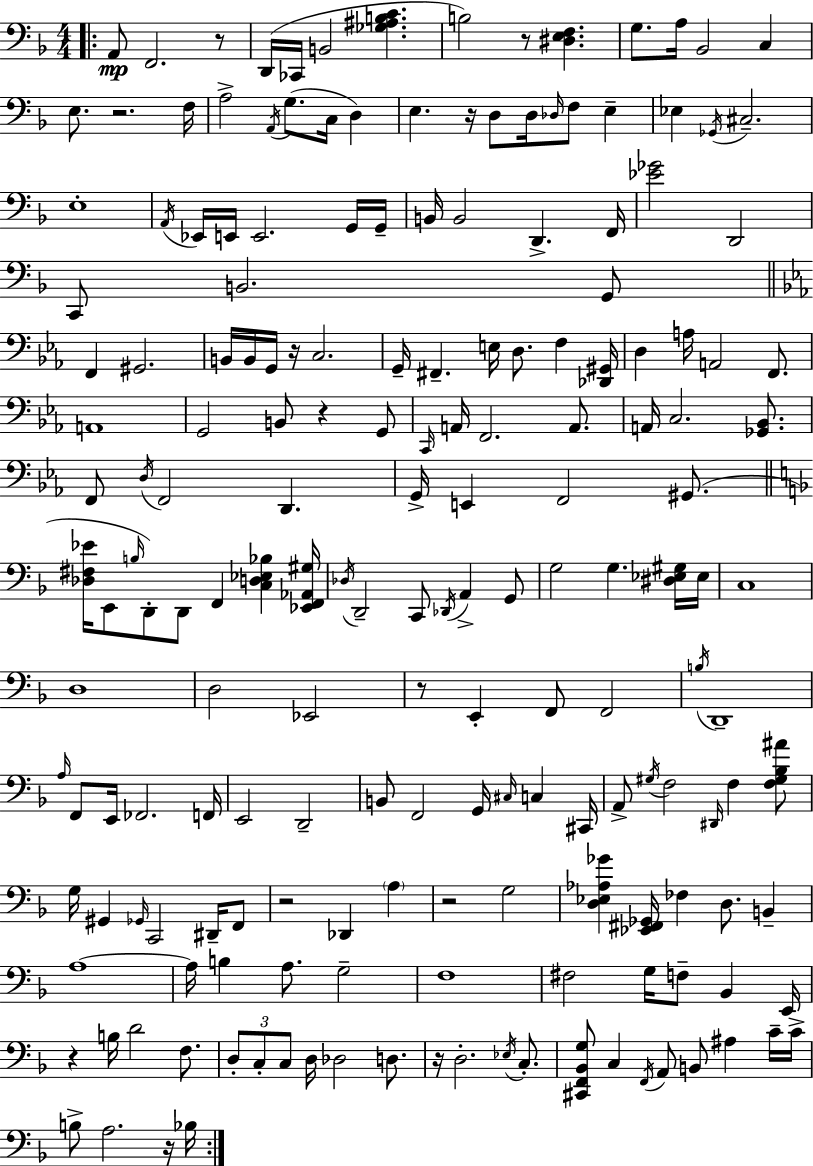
{
  \clef bass
  \numericTimeSignature
  \time 4/4
  \key f \major
  \repeat volta 2 { \bar ".|:" a,8\mp f,2. r8 | d,16( ces,16 b,2 <ges ais b c'>4. | b2) r8 <dis e f>4. | g8. a16 bes,2 c4 | \break e8. r2. f16 | a2-> \acciaccatura { a,16 }( g8. c16 d4) | e4. r16 d8 d16 \grace { des16 } f8 e4-- | ees4 \acciaccatura { ges,16 } cis2.-- | \break e1-. | \acciaccatura { a,16 } ees,16 e,16 e,2. g,16 g,16-- | b,16 b,2 d,4.-> f,16 | <ees' ges'>2 d,2 | \break c,8 b,2. g,8 | \bar "||" \break \key c \minor f,4 gis,2. | b,16 b,16 g,16 r16 c2. | g,16-- fis,4.-- e16 d8. f4 <des, gis,>16 | d4 a16 a,2 f,8. | \break a,1 | g,2 b,8 r4 g,8 | \grace { c,16 } a,16 f,2. a,8. | a,16 c2. <ges, bes,>8. | \break f,8 \acciaccatura { d16 } f,2 d,4. | g,16-> e,4 f,2 gis,8.( | \bar "||" \break \key f \major <des fis ees'>16 e,8 \grace { b16 }) d,8-. d,8 f,4 <c d ees bes>4 <ees, f, aes, gis>16 | \acciaccatura { des16 } d,2-- c,8 \acciaccatura { des,16 } a,4-> g,8 | g2 g4. <dis ees gis>16 ees16 | c1 | \break d1 | d2 ees,2 | r8 e,4-. f,8 f,2 | \acciaccatura { b16 } d,1-- | \break \grace { a16 } f,8 e,16 fes,2. f,16 | e,2 d,2-- | b,8 f,2 g,16 \grace { cis16 } c4 cis,16 | a,8-> \acciaccatura { gis16 } f2 \grace { dis,16 } f4 <f gis bes ais'>8 | \break g16 gis,4 \grace { ges,16 } c,2 dis,16-- f,8 | r2 des,4 \parenthesize a4 | r2 g2 | <d ees aes ges'>4 <ees, fis, ges,>16 fes4 d8. b,4-- | \break a1~ | a16 b4 a8. g2-- | f1 | fis2 g16 f8-- bes,4 e,16 | \break r4 b16 d'2 f8. | \tuplet 3/2 { d8-. c8-. c8 } d16 des2 d8. | r16 d2.-. \acciaccatura { ees16 } c8.-. | <cis, f, bes, g>8 c4 \acciaccatura { f,16 } a,8 b,8 ais4 c'16-- c'16-> | \break b8-> a2. r16 bes16 | }
}